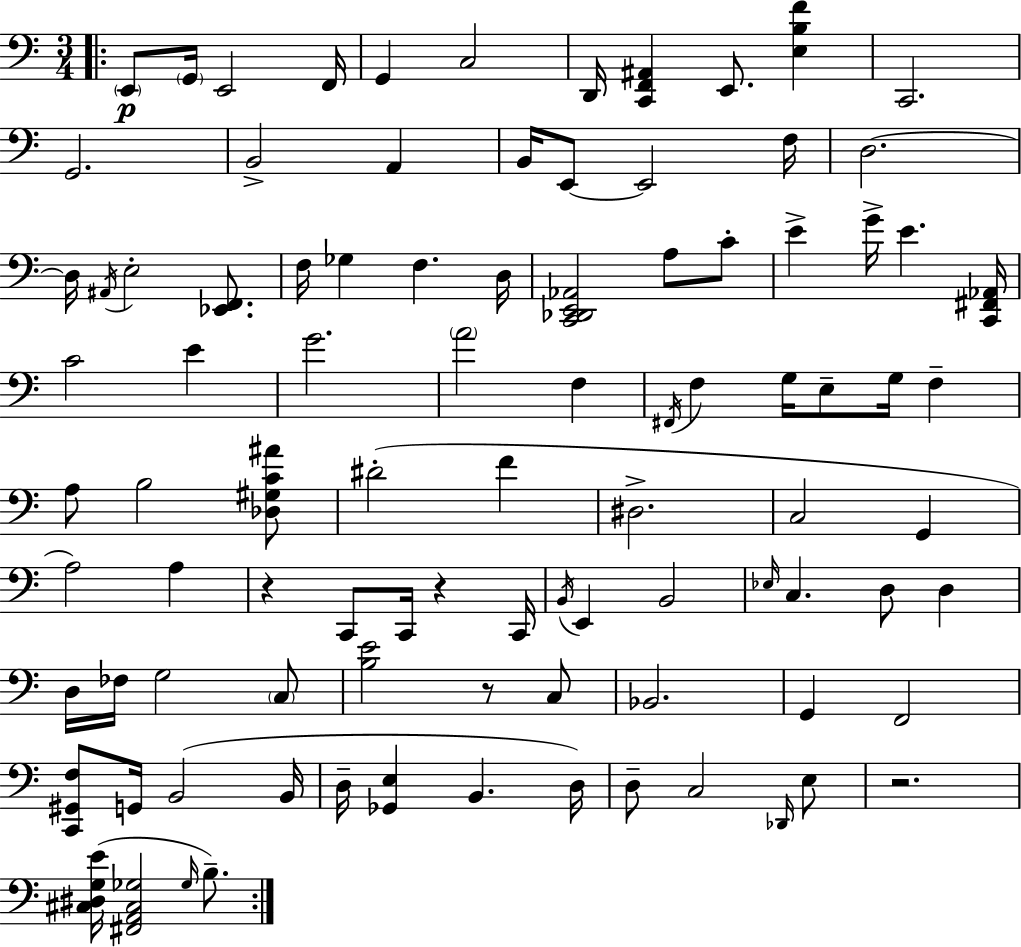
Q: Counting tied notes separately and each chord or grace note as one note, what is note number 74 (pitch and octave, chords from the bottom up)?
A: F2